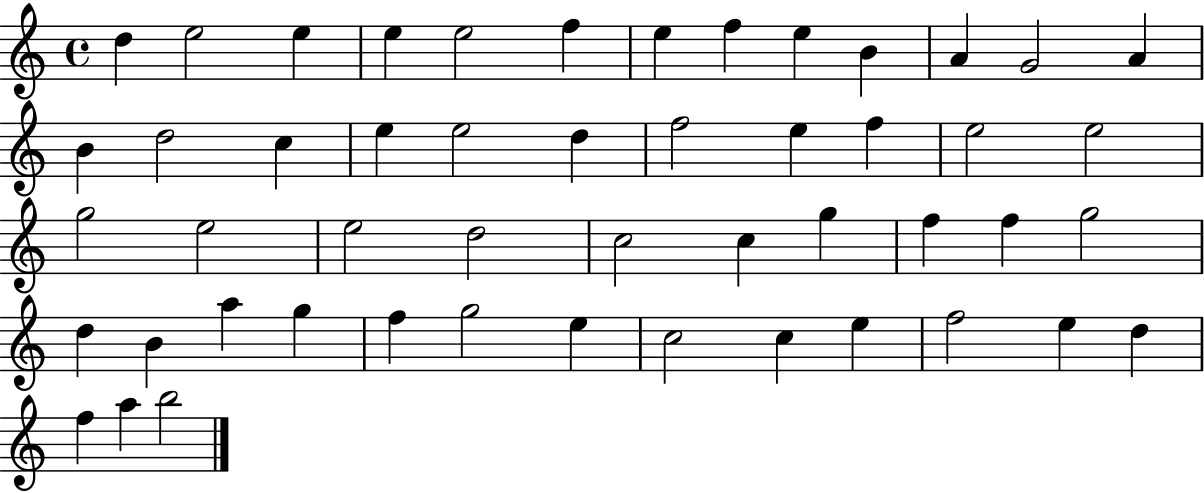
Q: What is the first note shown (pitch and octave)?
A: D5